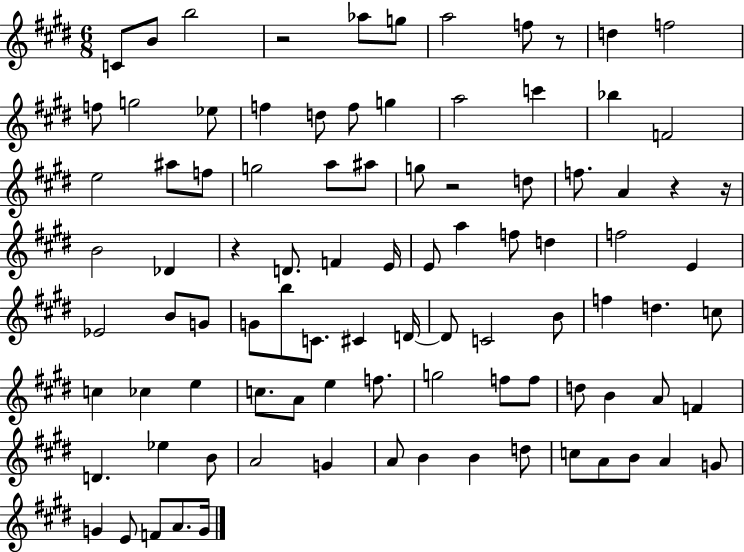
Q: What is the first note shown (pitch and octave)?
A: C4